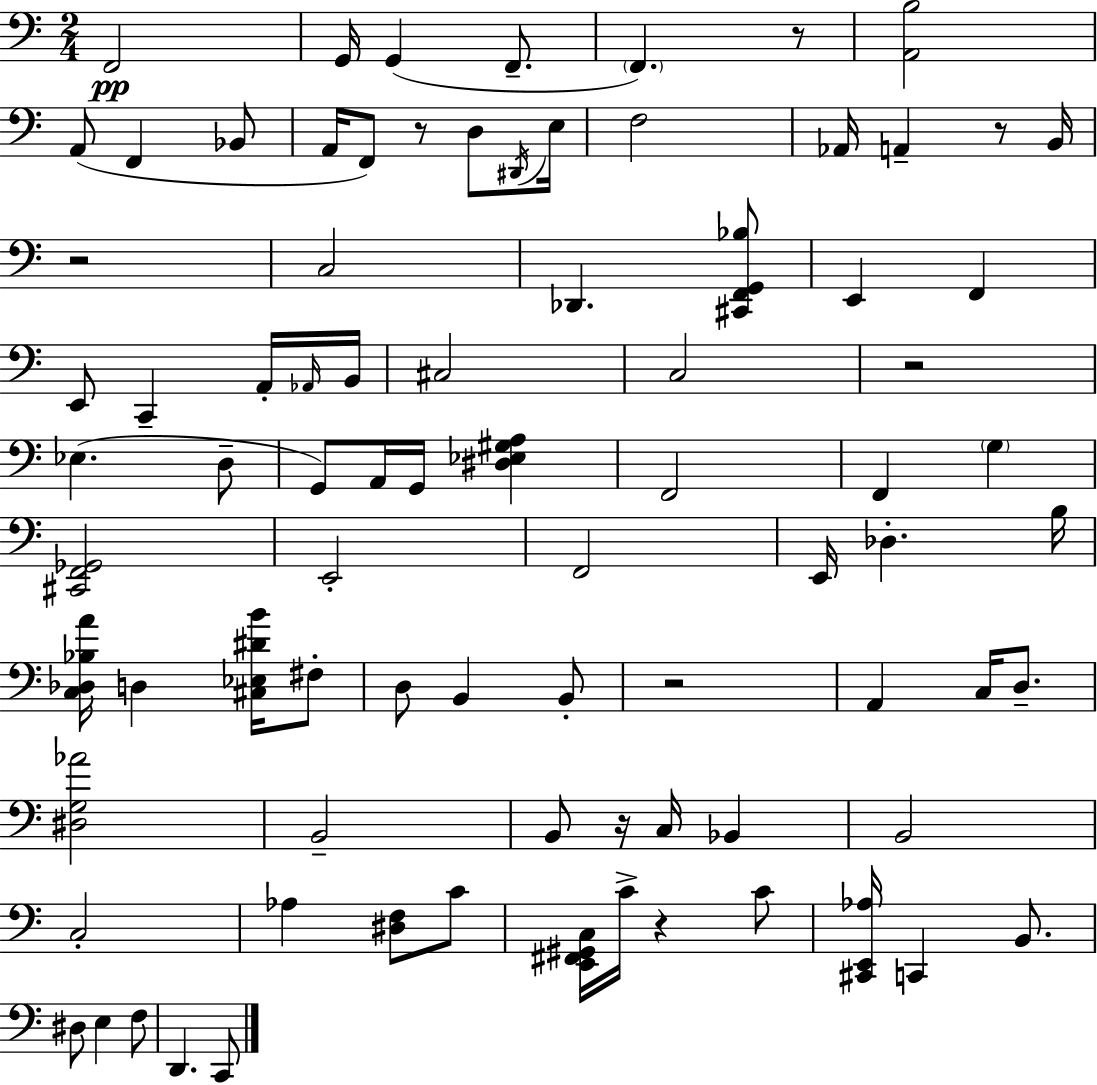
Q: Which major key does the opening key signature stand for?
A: C major